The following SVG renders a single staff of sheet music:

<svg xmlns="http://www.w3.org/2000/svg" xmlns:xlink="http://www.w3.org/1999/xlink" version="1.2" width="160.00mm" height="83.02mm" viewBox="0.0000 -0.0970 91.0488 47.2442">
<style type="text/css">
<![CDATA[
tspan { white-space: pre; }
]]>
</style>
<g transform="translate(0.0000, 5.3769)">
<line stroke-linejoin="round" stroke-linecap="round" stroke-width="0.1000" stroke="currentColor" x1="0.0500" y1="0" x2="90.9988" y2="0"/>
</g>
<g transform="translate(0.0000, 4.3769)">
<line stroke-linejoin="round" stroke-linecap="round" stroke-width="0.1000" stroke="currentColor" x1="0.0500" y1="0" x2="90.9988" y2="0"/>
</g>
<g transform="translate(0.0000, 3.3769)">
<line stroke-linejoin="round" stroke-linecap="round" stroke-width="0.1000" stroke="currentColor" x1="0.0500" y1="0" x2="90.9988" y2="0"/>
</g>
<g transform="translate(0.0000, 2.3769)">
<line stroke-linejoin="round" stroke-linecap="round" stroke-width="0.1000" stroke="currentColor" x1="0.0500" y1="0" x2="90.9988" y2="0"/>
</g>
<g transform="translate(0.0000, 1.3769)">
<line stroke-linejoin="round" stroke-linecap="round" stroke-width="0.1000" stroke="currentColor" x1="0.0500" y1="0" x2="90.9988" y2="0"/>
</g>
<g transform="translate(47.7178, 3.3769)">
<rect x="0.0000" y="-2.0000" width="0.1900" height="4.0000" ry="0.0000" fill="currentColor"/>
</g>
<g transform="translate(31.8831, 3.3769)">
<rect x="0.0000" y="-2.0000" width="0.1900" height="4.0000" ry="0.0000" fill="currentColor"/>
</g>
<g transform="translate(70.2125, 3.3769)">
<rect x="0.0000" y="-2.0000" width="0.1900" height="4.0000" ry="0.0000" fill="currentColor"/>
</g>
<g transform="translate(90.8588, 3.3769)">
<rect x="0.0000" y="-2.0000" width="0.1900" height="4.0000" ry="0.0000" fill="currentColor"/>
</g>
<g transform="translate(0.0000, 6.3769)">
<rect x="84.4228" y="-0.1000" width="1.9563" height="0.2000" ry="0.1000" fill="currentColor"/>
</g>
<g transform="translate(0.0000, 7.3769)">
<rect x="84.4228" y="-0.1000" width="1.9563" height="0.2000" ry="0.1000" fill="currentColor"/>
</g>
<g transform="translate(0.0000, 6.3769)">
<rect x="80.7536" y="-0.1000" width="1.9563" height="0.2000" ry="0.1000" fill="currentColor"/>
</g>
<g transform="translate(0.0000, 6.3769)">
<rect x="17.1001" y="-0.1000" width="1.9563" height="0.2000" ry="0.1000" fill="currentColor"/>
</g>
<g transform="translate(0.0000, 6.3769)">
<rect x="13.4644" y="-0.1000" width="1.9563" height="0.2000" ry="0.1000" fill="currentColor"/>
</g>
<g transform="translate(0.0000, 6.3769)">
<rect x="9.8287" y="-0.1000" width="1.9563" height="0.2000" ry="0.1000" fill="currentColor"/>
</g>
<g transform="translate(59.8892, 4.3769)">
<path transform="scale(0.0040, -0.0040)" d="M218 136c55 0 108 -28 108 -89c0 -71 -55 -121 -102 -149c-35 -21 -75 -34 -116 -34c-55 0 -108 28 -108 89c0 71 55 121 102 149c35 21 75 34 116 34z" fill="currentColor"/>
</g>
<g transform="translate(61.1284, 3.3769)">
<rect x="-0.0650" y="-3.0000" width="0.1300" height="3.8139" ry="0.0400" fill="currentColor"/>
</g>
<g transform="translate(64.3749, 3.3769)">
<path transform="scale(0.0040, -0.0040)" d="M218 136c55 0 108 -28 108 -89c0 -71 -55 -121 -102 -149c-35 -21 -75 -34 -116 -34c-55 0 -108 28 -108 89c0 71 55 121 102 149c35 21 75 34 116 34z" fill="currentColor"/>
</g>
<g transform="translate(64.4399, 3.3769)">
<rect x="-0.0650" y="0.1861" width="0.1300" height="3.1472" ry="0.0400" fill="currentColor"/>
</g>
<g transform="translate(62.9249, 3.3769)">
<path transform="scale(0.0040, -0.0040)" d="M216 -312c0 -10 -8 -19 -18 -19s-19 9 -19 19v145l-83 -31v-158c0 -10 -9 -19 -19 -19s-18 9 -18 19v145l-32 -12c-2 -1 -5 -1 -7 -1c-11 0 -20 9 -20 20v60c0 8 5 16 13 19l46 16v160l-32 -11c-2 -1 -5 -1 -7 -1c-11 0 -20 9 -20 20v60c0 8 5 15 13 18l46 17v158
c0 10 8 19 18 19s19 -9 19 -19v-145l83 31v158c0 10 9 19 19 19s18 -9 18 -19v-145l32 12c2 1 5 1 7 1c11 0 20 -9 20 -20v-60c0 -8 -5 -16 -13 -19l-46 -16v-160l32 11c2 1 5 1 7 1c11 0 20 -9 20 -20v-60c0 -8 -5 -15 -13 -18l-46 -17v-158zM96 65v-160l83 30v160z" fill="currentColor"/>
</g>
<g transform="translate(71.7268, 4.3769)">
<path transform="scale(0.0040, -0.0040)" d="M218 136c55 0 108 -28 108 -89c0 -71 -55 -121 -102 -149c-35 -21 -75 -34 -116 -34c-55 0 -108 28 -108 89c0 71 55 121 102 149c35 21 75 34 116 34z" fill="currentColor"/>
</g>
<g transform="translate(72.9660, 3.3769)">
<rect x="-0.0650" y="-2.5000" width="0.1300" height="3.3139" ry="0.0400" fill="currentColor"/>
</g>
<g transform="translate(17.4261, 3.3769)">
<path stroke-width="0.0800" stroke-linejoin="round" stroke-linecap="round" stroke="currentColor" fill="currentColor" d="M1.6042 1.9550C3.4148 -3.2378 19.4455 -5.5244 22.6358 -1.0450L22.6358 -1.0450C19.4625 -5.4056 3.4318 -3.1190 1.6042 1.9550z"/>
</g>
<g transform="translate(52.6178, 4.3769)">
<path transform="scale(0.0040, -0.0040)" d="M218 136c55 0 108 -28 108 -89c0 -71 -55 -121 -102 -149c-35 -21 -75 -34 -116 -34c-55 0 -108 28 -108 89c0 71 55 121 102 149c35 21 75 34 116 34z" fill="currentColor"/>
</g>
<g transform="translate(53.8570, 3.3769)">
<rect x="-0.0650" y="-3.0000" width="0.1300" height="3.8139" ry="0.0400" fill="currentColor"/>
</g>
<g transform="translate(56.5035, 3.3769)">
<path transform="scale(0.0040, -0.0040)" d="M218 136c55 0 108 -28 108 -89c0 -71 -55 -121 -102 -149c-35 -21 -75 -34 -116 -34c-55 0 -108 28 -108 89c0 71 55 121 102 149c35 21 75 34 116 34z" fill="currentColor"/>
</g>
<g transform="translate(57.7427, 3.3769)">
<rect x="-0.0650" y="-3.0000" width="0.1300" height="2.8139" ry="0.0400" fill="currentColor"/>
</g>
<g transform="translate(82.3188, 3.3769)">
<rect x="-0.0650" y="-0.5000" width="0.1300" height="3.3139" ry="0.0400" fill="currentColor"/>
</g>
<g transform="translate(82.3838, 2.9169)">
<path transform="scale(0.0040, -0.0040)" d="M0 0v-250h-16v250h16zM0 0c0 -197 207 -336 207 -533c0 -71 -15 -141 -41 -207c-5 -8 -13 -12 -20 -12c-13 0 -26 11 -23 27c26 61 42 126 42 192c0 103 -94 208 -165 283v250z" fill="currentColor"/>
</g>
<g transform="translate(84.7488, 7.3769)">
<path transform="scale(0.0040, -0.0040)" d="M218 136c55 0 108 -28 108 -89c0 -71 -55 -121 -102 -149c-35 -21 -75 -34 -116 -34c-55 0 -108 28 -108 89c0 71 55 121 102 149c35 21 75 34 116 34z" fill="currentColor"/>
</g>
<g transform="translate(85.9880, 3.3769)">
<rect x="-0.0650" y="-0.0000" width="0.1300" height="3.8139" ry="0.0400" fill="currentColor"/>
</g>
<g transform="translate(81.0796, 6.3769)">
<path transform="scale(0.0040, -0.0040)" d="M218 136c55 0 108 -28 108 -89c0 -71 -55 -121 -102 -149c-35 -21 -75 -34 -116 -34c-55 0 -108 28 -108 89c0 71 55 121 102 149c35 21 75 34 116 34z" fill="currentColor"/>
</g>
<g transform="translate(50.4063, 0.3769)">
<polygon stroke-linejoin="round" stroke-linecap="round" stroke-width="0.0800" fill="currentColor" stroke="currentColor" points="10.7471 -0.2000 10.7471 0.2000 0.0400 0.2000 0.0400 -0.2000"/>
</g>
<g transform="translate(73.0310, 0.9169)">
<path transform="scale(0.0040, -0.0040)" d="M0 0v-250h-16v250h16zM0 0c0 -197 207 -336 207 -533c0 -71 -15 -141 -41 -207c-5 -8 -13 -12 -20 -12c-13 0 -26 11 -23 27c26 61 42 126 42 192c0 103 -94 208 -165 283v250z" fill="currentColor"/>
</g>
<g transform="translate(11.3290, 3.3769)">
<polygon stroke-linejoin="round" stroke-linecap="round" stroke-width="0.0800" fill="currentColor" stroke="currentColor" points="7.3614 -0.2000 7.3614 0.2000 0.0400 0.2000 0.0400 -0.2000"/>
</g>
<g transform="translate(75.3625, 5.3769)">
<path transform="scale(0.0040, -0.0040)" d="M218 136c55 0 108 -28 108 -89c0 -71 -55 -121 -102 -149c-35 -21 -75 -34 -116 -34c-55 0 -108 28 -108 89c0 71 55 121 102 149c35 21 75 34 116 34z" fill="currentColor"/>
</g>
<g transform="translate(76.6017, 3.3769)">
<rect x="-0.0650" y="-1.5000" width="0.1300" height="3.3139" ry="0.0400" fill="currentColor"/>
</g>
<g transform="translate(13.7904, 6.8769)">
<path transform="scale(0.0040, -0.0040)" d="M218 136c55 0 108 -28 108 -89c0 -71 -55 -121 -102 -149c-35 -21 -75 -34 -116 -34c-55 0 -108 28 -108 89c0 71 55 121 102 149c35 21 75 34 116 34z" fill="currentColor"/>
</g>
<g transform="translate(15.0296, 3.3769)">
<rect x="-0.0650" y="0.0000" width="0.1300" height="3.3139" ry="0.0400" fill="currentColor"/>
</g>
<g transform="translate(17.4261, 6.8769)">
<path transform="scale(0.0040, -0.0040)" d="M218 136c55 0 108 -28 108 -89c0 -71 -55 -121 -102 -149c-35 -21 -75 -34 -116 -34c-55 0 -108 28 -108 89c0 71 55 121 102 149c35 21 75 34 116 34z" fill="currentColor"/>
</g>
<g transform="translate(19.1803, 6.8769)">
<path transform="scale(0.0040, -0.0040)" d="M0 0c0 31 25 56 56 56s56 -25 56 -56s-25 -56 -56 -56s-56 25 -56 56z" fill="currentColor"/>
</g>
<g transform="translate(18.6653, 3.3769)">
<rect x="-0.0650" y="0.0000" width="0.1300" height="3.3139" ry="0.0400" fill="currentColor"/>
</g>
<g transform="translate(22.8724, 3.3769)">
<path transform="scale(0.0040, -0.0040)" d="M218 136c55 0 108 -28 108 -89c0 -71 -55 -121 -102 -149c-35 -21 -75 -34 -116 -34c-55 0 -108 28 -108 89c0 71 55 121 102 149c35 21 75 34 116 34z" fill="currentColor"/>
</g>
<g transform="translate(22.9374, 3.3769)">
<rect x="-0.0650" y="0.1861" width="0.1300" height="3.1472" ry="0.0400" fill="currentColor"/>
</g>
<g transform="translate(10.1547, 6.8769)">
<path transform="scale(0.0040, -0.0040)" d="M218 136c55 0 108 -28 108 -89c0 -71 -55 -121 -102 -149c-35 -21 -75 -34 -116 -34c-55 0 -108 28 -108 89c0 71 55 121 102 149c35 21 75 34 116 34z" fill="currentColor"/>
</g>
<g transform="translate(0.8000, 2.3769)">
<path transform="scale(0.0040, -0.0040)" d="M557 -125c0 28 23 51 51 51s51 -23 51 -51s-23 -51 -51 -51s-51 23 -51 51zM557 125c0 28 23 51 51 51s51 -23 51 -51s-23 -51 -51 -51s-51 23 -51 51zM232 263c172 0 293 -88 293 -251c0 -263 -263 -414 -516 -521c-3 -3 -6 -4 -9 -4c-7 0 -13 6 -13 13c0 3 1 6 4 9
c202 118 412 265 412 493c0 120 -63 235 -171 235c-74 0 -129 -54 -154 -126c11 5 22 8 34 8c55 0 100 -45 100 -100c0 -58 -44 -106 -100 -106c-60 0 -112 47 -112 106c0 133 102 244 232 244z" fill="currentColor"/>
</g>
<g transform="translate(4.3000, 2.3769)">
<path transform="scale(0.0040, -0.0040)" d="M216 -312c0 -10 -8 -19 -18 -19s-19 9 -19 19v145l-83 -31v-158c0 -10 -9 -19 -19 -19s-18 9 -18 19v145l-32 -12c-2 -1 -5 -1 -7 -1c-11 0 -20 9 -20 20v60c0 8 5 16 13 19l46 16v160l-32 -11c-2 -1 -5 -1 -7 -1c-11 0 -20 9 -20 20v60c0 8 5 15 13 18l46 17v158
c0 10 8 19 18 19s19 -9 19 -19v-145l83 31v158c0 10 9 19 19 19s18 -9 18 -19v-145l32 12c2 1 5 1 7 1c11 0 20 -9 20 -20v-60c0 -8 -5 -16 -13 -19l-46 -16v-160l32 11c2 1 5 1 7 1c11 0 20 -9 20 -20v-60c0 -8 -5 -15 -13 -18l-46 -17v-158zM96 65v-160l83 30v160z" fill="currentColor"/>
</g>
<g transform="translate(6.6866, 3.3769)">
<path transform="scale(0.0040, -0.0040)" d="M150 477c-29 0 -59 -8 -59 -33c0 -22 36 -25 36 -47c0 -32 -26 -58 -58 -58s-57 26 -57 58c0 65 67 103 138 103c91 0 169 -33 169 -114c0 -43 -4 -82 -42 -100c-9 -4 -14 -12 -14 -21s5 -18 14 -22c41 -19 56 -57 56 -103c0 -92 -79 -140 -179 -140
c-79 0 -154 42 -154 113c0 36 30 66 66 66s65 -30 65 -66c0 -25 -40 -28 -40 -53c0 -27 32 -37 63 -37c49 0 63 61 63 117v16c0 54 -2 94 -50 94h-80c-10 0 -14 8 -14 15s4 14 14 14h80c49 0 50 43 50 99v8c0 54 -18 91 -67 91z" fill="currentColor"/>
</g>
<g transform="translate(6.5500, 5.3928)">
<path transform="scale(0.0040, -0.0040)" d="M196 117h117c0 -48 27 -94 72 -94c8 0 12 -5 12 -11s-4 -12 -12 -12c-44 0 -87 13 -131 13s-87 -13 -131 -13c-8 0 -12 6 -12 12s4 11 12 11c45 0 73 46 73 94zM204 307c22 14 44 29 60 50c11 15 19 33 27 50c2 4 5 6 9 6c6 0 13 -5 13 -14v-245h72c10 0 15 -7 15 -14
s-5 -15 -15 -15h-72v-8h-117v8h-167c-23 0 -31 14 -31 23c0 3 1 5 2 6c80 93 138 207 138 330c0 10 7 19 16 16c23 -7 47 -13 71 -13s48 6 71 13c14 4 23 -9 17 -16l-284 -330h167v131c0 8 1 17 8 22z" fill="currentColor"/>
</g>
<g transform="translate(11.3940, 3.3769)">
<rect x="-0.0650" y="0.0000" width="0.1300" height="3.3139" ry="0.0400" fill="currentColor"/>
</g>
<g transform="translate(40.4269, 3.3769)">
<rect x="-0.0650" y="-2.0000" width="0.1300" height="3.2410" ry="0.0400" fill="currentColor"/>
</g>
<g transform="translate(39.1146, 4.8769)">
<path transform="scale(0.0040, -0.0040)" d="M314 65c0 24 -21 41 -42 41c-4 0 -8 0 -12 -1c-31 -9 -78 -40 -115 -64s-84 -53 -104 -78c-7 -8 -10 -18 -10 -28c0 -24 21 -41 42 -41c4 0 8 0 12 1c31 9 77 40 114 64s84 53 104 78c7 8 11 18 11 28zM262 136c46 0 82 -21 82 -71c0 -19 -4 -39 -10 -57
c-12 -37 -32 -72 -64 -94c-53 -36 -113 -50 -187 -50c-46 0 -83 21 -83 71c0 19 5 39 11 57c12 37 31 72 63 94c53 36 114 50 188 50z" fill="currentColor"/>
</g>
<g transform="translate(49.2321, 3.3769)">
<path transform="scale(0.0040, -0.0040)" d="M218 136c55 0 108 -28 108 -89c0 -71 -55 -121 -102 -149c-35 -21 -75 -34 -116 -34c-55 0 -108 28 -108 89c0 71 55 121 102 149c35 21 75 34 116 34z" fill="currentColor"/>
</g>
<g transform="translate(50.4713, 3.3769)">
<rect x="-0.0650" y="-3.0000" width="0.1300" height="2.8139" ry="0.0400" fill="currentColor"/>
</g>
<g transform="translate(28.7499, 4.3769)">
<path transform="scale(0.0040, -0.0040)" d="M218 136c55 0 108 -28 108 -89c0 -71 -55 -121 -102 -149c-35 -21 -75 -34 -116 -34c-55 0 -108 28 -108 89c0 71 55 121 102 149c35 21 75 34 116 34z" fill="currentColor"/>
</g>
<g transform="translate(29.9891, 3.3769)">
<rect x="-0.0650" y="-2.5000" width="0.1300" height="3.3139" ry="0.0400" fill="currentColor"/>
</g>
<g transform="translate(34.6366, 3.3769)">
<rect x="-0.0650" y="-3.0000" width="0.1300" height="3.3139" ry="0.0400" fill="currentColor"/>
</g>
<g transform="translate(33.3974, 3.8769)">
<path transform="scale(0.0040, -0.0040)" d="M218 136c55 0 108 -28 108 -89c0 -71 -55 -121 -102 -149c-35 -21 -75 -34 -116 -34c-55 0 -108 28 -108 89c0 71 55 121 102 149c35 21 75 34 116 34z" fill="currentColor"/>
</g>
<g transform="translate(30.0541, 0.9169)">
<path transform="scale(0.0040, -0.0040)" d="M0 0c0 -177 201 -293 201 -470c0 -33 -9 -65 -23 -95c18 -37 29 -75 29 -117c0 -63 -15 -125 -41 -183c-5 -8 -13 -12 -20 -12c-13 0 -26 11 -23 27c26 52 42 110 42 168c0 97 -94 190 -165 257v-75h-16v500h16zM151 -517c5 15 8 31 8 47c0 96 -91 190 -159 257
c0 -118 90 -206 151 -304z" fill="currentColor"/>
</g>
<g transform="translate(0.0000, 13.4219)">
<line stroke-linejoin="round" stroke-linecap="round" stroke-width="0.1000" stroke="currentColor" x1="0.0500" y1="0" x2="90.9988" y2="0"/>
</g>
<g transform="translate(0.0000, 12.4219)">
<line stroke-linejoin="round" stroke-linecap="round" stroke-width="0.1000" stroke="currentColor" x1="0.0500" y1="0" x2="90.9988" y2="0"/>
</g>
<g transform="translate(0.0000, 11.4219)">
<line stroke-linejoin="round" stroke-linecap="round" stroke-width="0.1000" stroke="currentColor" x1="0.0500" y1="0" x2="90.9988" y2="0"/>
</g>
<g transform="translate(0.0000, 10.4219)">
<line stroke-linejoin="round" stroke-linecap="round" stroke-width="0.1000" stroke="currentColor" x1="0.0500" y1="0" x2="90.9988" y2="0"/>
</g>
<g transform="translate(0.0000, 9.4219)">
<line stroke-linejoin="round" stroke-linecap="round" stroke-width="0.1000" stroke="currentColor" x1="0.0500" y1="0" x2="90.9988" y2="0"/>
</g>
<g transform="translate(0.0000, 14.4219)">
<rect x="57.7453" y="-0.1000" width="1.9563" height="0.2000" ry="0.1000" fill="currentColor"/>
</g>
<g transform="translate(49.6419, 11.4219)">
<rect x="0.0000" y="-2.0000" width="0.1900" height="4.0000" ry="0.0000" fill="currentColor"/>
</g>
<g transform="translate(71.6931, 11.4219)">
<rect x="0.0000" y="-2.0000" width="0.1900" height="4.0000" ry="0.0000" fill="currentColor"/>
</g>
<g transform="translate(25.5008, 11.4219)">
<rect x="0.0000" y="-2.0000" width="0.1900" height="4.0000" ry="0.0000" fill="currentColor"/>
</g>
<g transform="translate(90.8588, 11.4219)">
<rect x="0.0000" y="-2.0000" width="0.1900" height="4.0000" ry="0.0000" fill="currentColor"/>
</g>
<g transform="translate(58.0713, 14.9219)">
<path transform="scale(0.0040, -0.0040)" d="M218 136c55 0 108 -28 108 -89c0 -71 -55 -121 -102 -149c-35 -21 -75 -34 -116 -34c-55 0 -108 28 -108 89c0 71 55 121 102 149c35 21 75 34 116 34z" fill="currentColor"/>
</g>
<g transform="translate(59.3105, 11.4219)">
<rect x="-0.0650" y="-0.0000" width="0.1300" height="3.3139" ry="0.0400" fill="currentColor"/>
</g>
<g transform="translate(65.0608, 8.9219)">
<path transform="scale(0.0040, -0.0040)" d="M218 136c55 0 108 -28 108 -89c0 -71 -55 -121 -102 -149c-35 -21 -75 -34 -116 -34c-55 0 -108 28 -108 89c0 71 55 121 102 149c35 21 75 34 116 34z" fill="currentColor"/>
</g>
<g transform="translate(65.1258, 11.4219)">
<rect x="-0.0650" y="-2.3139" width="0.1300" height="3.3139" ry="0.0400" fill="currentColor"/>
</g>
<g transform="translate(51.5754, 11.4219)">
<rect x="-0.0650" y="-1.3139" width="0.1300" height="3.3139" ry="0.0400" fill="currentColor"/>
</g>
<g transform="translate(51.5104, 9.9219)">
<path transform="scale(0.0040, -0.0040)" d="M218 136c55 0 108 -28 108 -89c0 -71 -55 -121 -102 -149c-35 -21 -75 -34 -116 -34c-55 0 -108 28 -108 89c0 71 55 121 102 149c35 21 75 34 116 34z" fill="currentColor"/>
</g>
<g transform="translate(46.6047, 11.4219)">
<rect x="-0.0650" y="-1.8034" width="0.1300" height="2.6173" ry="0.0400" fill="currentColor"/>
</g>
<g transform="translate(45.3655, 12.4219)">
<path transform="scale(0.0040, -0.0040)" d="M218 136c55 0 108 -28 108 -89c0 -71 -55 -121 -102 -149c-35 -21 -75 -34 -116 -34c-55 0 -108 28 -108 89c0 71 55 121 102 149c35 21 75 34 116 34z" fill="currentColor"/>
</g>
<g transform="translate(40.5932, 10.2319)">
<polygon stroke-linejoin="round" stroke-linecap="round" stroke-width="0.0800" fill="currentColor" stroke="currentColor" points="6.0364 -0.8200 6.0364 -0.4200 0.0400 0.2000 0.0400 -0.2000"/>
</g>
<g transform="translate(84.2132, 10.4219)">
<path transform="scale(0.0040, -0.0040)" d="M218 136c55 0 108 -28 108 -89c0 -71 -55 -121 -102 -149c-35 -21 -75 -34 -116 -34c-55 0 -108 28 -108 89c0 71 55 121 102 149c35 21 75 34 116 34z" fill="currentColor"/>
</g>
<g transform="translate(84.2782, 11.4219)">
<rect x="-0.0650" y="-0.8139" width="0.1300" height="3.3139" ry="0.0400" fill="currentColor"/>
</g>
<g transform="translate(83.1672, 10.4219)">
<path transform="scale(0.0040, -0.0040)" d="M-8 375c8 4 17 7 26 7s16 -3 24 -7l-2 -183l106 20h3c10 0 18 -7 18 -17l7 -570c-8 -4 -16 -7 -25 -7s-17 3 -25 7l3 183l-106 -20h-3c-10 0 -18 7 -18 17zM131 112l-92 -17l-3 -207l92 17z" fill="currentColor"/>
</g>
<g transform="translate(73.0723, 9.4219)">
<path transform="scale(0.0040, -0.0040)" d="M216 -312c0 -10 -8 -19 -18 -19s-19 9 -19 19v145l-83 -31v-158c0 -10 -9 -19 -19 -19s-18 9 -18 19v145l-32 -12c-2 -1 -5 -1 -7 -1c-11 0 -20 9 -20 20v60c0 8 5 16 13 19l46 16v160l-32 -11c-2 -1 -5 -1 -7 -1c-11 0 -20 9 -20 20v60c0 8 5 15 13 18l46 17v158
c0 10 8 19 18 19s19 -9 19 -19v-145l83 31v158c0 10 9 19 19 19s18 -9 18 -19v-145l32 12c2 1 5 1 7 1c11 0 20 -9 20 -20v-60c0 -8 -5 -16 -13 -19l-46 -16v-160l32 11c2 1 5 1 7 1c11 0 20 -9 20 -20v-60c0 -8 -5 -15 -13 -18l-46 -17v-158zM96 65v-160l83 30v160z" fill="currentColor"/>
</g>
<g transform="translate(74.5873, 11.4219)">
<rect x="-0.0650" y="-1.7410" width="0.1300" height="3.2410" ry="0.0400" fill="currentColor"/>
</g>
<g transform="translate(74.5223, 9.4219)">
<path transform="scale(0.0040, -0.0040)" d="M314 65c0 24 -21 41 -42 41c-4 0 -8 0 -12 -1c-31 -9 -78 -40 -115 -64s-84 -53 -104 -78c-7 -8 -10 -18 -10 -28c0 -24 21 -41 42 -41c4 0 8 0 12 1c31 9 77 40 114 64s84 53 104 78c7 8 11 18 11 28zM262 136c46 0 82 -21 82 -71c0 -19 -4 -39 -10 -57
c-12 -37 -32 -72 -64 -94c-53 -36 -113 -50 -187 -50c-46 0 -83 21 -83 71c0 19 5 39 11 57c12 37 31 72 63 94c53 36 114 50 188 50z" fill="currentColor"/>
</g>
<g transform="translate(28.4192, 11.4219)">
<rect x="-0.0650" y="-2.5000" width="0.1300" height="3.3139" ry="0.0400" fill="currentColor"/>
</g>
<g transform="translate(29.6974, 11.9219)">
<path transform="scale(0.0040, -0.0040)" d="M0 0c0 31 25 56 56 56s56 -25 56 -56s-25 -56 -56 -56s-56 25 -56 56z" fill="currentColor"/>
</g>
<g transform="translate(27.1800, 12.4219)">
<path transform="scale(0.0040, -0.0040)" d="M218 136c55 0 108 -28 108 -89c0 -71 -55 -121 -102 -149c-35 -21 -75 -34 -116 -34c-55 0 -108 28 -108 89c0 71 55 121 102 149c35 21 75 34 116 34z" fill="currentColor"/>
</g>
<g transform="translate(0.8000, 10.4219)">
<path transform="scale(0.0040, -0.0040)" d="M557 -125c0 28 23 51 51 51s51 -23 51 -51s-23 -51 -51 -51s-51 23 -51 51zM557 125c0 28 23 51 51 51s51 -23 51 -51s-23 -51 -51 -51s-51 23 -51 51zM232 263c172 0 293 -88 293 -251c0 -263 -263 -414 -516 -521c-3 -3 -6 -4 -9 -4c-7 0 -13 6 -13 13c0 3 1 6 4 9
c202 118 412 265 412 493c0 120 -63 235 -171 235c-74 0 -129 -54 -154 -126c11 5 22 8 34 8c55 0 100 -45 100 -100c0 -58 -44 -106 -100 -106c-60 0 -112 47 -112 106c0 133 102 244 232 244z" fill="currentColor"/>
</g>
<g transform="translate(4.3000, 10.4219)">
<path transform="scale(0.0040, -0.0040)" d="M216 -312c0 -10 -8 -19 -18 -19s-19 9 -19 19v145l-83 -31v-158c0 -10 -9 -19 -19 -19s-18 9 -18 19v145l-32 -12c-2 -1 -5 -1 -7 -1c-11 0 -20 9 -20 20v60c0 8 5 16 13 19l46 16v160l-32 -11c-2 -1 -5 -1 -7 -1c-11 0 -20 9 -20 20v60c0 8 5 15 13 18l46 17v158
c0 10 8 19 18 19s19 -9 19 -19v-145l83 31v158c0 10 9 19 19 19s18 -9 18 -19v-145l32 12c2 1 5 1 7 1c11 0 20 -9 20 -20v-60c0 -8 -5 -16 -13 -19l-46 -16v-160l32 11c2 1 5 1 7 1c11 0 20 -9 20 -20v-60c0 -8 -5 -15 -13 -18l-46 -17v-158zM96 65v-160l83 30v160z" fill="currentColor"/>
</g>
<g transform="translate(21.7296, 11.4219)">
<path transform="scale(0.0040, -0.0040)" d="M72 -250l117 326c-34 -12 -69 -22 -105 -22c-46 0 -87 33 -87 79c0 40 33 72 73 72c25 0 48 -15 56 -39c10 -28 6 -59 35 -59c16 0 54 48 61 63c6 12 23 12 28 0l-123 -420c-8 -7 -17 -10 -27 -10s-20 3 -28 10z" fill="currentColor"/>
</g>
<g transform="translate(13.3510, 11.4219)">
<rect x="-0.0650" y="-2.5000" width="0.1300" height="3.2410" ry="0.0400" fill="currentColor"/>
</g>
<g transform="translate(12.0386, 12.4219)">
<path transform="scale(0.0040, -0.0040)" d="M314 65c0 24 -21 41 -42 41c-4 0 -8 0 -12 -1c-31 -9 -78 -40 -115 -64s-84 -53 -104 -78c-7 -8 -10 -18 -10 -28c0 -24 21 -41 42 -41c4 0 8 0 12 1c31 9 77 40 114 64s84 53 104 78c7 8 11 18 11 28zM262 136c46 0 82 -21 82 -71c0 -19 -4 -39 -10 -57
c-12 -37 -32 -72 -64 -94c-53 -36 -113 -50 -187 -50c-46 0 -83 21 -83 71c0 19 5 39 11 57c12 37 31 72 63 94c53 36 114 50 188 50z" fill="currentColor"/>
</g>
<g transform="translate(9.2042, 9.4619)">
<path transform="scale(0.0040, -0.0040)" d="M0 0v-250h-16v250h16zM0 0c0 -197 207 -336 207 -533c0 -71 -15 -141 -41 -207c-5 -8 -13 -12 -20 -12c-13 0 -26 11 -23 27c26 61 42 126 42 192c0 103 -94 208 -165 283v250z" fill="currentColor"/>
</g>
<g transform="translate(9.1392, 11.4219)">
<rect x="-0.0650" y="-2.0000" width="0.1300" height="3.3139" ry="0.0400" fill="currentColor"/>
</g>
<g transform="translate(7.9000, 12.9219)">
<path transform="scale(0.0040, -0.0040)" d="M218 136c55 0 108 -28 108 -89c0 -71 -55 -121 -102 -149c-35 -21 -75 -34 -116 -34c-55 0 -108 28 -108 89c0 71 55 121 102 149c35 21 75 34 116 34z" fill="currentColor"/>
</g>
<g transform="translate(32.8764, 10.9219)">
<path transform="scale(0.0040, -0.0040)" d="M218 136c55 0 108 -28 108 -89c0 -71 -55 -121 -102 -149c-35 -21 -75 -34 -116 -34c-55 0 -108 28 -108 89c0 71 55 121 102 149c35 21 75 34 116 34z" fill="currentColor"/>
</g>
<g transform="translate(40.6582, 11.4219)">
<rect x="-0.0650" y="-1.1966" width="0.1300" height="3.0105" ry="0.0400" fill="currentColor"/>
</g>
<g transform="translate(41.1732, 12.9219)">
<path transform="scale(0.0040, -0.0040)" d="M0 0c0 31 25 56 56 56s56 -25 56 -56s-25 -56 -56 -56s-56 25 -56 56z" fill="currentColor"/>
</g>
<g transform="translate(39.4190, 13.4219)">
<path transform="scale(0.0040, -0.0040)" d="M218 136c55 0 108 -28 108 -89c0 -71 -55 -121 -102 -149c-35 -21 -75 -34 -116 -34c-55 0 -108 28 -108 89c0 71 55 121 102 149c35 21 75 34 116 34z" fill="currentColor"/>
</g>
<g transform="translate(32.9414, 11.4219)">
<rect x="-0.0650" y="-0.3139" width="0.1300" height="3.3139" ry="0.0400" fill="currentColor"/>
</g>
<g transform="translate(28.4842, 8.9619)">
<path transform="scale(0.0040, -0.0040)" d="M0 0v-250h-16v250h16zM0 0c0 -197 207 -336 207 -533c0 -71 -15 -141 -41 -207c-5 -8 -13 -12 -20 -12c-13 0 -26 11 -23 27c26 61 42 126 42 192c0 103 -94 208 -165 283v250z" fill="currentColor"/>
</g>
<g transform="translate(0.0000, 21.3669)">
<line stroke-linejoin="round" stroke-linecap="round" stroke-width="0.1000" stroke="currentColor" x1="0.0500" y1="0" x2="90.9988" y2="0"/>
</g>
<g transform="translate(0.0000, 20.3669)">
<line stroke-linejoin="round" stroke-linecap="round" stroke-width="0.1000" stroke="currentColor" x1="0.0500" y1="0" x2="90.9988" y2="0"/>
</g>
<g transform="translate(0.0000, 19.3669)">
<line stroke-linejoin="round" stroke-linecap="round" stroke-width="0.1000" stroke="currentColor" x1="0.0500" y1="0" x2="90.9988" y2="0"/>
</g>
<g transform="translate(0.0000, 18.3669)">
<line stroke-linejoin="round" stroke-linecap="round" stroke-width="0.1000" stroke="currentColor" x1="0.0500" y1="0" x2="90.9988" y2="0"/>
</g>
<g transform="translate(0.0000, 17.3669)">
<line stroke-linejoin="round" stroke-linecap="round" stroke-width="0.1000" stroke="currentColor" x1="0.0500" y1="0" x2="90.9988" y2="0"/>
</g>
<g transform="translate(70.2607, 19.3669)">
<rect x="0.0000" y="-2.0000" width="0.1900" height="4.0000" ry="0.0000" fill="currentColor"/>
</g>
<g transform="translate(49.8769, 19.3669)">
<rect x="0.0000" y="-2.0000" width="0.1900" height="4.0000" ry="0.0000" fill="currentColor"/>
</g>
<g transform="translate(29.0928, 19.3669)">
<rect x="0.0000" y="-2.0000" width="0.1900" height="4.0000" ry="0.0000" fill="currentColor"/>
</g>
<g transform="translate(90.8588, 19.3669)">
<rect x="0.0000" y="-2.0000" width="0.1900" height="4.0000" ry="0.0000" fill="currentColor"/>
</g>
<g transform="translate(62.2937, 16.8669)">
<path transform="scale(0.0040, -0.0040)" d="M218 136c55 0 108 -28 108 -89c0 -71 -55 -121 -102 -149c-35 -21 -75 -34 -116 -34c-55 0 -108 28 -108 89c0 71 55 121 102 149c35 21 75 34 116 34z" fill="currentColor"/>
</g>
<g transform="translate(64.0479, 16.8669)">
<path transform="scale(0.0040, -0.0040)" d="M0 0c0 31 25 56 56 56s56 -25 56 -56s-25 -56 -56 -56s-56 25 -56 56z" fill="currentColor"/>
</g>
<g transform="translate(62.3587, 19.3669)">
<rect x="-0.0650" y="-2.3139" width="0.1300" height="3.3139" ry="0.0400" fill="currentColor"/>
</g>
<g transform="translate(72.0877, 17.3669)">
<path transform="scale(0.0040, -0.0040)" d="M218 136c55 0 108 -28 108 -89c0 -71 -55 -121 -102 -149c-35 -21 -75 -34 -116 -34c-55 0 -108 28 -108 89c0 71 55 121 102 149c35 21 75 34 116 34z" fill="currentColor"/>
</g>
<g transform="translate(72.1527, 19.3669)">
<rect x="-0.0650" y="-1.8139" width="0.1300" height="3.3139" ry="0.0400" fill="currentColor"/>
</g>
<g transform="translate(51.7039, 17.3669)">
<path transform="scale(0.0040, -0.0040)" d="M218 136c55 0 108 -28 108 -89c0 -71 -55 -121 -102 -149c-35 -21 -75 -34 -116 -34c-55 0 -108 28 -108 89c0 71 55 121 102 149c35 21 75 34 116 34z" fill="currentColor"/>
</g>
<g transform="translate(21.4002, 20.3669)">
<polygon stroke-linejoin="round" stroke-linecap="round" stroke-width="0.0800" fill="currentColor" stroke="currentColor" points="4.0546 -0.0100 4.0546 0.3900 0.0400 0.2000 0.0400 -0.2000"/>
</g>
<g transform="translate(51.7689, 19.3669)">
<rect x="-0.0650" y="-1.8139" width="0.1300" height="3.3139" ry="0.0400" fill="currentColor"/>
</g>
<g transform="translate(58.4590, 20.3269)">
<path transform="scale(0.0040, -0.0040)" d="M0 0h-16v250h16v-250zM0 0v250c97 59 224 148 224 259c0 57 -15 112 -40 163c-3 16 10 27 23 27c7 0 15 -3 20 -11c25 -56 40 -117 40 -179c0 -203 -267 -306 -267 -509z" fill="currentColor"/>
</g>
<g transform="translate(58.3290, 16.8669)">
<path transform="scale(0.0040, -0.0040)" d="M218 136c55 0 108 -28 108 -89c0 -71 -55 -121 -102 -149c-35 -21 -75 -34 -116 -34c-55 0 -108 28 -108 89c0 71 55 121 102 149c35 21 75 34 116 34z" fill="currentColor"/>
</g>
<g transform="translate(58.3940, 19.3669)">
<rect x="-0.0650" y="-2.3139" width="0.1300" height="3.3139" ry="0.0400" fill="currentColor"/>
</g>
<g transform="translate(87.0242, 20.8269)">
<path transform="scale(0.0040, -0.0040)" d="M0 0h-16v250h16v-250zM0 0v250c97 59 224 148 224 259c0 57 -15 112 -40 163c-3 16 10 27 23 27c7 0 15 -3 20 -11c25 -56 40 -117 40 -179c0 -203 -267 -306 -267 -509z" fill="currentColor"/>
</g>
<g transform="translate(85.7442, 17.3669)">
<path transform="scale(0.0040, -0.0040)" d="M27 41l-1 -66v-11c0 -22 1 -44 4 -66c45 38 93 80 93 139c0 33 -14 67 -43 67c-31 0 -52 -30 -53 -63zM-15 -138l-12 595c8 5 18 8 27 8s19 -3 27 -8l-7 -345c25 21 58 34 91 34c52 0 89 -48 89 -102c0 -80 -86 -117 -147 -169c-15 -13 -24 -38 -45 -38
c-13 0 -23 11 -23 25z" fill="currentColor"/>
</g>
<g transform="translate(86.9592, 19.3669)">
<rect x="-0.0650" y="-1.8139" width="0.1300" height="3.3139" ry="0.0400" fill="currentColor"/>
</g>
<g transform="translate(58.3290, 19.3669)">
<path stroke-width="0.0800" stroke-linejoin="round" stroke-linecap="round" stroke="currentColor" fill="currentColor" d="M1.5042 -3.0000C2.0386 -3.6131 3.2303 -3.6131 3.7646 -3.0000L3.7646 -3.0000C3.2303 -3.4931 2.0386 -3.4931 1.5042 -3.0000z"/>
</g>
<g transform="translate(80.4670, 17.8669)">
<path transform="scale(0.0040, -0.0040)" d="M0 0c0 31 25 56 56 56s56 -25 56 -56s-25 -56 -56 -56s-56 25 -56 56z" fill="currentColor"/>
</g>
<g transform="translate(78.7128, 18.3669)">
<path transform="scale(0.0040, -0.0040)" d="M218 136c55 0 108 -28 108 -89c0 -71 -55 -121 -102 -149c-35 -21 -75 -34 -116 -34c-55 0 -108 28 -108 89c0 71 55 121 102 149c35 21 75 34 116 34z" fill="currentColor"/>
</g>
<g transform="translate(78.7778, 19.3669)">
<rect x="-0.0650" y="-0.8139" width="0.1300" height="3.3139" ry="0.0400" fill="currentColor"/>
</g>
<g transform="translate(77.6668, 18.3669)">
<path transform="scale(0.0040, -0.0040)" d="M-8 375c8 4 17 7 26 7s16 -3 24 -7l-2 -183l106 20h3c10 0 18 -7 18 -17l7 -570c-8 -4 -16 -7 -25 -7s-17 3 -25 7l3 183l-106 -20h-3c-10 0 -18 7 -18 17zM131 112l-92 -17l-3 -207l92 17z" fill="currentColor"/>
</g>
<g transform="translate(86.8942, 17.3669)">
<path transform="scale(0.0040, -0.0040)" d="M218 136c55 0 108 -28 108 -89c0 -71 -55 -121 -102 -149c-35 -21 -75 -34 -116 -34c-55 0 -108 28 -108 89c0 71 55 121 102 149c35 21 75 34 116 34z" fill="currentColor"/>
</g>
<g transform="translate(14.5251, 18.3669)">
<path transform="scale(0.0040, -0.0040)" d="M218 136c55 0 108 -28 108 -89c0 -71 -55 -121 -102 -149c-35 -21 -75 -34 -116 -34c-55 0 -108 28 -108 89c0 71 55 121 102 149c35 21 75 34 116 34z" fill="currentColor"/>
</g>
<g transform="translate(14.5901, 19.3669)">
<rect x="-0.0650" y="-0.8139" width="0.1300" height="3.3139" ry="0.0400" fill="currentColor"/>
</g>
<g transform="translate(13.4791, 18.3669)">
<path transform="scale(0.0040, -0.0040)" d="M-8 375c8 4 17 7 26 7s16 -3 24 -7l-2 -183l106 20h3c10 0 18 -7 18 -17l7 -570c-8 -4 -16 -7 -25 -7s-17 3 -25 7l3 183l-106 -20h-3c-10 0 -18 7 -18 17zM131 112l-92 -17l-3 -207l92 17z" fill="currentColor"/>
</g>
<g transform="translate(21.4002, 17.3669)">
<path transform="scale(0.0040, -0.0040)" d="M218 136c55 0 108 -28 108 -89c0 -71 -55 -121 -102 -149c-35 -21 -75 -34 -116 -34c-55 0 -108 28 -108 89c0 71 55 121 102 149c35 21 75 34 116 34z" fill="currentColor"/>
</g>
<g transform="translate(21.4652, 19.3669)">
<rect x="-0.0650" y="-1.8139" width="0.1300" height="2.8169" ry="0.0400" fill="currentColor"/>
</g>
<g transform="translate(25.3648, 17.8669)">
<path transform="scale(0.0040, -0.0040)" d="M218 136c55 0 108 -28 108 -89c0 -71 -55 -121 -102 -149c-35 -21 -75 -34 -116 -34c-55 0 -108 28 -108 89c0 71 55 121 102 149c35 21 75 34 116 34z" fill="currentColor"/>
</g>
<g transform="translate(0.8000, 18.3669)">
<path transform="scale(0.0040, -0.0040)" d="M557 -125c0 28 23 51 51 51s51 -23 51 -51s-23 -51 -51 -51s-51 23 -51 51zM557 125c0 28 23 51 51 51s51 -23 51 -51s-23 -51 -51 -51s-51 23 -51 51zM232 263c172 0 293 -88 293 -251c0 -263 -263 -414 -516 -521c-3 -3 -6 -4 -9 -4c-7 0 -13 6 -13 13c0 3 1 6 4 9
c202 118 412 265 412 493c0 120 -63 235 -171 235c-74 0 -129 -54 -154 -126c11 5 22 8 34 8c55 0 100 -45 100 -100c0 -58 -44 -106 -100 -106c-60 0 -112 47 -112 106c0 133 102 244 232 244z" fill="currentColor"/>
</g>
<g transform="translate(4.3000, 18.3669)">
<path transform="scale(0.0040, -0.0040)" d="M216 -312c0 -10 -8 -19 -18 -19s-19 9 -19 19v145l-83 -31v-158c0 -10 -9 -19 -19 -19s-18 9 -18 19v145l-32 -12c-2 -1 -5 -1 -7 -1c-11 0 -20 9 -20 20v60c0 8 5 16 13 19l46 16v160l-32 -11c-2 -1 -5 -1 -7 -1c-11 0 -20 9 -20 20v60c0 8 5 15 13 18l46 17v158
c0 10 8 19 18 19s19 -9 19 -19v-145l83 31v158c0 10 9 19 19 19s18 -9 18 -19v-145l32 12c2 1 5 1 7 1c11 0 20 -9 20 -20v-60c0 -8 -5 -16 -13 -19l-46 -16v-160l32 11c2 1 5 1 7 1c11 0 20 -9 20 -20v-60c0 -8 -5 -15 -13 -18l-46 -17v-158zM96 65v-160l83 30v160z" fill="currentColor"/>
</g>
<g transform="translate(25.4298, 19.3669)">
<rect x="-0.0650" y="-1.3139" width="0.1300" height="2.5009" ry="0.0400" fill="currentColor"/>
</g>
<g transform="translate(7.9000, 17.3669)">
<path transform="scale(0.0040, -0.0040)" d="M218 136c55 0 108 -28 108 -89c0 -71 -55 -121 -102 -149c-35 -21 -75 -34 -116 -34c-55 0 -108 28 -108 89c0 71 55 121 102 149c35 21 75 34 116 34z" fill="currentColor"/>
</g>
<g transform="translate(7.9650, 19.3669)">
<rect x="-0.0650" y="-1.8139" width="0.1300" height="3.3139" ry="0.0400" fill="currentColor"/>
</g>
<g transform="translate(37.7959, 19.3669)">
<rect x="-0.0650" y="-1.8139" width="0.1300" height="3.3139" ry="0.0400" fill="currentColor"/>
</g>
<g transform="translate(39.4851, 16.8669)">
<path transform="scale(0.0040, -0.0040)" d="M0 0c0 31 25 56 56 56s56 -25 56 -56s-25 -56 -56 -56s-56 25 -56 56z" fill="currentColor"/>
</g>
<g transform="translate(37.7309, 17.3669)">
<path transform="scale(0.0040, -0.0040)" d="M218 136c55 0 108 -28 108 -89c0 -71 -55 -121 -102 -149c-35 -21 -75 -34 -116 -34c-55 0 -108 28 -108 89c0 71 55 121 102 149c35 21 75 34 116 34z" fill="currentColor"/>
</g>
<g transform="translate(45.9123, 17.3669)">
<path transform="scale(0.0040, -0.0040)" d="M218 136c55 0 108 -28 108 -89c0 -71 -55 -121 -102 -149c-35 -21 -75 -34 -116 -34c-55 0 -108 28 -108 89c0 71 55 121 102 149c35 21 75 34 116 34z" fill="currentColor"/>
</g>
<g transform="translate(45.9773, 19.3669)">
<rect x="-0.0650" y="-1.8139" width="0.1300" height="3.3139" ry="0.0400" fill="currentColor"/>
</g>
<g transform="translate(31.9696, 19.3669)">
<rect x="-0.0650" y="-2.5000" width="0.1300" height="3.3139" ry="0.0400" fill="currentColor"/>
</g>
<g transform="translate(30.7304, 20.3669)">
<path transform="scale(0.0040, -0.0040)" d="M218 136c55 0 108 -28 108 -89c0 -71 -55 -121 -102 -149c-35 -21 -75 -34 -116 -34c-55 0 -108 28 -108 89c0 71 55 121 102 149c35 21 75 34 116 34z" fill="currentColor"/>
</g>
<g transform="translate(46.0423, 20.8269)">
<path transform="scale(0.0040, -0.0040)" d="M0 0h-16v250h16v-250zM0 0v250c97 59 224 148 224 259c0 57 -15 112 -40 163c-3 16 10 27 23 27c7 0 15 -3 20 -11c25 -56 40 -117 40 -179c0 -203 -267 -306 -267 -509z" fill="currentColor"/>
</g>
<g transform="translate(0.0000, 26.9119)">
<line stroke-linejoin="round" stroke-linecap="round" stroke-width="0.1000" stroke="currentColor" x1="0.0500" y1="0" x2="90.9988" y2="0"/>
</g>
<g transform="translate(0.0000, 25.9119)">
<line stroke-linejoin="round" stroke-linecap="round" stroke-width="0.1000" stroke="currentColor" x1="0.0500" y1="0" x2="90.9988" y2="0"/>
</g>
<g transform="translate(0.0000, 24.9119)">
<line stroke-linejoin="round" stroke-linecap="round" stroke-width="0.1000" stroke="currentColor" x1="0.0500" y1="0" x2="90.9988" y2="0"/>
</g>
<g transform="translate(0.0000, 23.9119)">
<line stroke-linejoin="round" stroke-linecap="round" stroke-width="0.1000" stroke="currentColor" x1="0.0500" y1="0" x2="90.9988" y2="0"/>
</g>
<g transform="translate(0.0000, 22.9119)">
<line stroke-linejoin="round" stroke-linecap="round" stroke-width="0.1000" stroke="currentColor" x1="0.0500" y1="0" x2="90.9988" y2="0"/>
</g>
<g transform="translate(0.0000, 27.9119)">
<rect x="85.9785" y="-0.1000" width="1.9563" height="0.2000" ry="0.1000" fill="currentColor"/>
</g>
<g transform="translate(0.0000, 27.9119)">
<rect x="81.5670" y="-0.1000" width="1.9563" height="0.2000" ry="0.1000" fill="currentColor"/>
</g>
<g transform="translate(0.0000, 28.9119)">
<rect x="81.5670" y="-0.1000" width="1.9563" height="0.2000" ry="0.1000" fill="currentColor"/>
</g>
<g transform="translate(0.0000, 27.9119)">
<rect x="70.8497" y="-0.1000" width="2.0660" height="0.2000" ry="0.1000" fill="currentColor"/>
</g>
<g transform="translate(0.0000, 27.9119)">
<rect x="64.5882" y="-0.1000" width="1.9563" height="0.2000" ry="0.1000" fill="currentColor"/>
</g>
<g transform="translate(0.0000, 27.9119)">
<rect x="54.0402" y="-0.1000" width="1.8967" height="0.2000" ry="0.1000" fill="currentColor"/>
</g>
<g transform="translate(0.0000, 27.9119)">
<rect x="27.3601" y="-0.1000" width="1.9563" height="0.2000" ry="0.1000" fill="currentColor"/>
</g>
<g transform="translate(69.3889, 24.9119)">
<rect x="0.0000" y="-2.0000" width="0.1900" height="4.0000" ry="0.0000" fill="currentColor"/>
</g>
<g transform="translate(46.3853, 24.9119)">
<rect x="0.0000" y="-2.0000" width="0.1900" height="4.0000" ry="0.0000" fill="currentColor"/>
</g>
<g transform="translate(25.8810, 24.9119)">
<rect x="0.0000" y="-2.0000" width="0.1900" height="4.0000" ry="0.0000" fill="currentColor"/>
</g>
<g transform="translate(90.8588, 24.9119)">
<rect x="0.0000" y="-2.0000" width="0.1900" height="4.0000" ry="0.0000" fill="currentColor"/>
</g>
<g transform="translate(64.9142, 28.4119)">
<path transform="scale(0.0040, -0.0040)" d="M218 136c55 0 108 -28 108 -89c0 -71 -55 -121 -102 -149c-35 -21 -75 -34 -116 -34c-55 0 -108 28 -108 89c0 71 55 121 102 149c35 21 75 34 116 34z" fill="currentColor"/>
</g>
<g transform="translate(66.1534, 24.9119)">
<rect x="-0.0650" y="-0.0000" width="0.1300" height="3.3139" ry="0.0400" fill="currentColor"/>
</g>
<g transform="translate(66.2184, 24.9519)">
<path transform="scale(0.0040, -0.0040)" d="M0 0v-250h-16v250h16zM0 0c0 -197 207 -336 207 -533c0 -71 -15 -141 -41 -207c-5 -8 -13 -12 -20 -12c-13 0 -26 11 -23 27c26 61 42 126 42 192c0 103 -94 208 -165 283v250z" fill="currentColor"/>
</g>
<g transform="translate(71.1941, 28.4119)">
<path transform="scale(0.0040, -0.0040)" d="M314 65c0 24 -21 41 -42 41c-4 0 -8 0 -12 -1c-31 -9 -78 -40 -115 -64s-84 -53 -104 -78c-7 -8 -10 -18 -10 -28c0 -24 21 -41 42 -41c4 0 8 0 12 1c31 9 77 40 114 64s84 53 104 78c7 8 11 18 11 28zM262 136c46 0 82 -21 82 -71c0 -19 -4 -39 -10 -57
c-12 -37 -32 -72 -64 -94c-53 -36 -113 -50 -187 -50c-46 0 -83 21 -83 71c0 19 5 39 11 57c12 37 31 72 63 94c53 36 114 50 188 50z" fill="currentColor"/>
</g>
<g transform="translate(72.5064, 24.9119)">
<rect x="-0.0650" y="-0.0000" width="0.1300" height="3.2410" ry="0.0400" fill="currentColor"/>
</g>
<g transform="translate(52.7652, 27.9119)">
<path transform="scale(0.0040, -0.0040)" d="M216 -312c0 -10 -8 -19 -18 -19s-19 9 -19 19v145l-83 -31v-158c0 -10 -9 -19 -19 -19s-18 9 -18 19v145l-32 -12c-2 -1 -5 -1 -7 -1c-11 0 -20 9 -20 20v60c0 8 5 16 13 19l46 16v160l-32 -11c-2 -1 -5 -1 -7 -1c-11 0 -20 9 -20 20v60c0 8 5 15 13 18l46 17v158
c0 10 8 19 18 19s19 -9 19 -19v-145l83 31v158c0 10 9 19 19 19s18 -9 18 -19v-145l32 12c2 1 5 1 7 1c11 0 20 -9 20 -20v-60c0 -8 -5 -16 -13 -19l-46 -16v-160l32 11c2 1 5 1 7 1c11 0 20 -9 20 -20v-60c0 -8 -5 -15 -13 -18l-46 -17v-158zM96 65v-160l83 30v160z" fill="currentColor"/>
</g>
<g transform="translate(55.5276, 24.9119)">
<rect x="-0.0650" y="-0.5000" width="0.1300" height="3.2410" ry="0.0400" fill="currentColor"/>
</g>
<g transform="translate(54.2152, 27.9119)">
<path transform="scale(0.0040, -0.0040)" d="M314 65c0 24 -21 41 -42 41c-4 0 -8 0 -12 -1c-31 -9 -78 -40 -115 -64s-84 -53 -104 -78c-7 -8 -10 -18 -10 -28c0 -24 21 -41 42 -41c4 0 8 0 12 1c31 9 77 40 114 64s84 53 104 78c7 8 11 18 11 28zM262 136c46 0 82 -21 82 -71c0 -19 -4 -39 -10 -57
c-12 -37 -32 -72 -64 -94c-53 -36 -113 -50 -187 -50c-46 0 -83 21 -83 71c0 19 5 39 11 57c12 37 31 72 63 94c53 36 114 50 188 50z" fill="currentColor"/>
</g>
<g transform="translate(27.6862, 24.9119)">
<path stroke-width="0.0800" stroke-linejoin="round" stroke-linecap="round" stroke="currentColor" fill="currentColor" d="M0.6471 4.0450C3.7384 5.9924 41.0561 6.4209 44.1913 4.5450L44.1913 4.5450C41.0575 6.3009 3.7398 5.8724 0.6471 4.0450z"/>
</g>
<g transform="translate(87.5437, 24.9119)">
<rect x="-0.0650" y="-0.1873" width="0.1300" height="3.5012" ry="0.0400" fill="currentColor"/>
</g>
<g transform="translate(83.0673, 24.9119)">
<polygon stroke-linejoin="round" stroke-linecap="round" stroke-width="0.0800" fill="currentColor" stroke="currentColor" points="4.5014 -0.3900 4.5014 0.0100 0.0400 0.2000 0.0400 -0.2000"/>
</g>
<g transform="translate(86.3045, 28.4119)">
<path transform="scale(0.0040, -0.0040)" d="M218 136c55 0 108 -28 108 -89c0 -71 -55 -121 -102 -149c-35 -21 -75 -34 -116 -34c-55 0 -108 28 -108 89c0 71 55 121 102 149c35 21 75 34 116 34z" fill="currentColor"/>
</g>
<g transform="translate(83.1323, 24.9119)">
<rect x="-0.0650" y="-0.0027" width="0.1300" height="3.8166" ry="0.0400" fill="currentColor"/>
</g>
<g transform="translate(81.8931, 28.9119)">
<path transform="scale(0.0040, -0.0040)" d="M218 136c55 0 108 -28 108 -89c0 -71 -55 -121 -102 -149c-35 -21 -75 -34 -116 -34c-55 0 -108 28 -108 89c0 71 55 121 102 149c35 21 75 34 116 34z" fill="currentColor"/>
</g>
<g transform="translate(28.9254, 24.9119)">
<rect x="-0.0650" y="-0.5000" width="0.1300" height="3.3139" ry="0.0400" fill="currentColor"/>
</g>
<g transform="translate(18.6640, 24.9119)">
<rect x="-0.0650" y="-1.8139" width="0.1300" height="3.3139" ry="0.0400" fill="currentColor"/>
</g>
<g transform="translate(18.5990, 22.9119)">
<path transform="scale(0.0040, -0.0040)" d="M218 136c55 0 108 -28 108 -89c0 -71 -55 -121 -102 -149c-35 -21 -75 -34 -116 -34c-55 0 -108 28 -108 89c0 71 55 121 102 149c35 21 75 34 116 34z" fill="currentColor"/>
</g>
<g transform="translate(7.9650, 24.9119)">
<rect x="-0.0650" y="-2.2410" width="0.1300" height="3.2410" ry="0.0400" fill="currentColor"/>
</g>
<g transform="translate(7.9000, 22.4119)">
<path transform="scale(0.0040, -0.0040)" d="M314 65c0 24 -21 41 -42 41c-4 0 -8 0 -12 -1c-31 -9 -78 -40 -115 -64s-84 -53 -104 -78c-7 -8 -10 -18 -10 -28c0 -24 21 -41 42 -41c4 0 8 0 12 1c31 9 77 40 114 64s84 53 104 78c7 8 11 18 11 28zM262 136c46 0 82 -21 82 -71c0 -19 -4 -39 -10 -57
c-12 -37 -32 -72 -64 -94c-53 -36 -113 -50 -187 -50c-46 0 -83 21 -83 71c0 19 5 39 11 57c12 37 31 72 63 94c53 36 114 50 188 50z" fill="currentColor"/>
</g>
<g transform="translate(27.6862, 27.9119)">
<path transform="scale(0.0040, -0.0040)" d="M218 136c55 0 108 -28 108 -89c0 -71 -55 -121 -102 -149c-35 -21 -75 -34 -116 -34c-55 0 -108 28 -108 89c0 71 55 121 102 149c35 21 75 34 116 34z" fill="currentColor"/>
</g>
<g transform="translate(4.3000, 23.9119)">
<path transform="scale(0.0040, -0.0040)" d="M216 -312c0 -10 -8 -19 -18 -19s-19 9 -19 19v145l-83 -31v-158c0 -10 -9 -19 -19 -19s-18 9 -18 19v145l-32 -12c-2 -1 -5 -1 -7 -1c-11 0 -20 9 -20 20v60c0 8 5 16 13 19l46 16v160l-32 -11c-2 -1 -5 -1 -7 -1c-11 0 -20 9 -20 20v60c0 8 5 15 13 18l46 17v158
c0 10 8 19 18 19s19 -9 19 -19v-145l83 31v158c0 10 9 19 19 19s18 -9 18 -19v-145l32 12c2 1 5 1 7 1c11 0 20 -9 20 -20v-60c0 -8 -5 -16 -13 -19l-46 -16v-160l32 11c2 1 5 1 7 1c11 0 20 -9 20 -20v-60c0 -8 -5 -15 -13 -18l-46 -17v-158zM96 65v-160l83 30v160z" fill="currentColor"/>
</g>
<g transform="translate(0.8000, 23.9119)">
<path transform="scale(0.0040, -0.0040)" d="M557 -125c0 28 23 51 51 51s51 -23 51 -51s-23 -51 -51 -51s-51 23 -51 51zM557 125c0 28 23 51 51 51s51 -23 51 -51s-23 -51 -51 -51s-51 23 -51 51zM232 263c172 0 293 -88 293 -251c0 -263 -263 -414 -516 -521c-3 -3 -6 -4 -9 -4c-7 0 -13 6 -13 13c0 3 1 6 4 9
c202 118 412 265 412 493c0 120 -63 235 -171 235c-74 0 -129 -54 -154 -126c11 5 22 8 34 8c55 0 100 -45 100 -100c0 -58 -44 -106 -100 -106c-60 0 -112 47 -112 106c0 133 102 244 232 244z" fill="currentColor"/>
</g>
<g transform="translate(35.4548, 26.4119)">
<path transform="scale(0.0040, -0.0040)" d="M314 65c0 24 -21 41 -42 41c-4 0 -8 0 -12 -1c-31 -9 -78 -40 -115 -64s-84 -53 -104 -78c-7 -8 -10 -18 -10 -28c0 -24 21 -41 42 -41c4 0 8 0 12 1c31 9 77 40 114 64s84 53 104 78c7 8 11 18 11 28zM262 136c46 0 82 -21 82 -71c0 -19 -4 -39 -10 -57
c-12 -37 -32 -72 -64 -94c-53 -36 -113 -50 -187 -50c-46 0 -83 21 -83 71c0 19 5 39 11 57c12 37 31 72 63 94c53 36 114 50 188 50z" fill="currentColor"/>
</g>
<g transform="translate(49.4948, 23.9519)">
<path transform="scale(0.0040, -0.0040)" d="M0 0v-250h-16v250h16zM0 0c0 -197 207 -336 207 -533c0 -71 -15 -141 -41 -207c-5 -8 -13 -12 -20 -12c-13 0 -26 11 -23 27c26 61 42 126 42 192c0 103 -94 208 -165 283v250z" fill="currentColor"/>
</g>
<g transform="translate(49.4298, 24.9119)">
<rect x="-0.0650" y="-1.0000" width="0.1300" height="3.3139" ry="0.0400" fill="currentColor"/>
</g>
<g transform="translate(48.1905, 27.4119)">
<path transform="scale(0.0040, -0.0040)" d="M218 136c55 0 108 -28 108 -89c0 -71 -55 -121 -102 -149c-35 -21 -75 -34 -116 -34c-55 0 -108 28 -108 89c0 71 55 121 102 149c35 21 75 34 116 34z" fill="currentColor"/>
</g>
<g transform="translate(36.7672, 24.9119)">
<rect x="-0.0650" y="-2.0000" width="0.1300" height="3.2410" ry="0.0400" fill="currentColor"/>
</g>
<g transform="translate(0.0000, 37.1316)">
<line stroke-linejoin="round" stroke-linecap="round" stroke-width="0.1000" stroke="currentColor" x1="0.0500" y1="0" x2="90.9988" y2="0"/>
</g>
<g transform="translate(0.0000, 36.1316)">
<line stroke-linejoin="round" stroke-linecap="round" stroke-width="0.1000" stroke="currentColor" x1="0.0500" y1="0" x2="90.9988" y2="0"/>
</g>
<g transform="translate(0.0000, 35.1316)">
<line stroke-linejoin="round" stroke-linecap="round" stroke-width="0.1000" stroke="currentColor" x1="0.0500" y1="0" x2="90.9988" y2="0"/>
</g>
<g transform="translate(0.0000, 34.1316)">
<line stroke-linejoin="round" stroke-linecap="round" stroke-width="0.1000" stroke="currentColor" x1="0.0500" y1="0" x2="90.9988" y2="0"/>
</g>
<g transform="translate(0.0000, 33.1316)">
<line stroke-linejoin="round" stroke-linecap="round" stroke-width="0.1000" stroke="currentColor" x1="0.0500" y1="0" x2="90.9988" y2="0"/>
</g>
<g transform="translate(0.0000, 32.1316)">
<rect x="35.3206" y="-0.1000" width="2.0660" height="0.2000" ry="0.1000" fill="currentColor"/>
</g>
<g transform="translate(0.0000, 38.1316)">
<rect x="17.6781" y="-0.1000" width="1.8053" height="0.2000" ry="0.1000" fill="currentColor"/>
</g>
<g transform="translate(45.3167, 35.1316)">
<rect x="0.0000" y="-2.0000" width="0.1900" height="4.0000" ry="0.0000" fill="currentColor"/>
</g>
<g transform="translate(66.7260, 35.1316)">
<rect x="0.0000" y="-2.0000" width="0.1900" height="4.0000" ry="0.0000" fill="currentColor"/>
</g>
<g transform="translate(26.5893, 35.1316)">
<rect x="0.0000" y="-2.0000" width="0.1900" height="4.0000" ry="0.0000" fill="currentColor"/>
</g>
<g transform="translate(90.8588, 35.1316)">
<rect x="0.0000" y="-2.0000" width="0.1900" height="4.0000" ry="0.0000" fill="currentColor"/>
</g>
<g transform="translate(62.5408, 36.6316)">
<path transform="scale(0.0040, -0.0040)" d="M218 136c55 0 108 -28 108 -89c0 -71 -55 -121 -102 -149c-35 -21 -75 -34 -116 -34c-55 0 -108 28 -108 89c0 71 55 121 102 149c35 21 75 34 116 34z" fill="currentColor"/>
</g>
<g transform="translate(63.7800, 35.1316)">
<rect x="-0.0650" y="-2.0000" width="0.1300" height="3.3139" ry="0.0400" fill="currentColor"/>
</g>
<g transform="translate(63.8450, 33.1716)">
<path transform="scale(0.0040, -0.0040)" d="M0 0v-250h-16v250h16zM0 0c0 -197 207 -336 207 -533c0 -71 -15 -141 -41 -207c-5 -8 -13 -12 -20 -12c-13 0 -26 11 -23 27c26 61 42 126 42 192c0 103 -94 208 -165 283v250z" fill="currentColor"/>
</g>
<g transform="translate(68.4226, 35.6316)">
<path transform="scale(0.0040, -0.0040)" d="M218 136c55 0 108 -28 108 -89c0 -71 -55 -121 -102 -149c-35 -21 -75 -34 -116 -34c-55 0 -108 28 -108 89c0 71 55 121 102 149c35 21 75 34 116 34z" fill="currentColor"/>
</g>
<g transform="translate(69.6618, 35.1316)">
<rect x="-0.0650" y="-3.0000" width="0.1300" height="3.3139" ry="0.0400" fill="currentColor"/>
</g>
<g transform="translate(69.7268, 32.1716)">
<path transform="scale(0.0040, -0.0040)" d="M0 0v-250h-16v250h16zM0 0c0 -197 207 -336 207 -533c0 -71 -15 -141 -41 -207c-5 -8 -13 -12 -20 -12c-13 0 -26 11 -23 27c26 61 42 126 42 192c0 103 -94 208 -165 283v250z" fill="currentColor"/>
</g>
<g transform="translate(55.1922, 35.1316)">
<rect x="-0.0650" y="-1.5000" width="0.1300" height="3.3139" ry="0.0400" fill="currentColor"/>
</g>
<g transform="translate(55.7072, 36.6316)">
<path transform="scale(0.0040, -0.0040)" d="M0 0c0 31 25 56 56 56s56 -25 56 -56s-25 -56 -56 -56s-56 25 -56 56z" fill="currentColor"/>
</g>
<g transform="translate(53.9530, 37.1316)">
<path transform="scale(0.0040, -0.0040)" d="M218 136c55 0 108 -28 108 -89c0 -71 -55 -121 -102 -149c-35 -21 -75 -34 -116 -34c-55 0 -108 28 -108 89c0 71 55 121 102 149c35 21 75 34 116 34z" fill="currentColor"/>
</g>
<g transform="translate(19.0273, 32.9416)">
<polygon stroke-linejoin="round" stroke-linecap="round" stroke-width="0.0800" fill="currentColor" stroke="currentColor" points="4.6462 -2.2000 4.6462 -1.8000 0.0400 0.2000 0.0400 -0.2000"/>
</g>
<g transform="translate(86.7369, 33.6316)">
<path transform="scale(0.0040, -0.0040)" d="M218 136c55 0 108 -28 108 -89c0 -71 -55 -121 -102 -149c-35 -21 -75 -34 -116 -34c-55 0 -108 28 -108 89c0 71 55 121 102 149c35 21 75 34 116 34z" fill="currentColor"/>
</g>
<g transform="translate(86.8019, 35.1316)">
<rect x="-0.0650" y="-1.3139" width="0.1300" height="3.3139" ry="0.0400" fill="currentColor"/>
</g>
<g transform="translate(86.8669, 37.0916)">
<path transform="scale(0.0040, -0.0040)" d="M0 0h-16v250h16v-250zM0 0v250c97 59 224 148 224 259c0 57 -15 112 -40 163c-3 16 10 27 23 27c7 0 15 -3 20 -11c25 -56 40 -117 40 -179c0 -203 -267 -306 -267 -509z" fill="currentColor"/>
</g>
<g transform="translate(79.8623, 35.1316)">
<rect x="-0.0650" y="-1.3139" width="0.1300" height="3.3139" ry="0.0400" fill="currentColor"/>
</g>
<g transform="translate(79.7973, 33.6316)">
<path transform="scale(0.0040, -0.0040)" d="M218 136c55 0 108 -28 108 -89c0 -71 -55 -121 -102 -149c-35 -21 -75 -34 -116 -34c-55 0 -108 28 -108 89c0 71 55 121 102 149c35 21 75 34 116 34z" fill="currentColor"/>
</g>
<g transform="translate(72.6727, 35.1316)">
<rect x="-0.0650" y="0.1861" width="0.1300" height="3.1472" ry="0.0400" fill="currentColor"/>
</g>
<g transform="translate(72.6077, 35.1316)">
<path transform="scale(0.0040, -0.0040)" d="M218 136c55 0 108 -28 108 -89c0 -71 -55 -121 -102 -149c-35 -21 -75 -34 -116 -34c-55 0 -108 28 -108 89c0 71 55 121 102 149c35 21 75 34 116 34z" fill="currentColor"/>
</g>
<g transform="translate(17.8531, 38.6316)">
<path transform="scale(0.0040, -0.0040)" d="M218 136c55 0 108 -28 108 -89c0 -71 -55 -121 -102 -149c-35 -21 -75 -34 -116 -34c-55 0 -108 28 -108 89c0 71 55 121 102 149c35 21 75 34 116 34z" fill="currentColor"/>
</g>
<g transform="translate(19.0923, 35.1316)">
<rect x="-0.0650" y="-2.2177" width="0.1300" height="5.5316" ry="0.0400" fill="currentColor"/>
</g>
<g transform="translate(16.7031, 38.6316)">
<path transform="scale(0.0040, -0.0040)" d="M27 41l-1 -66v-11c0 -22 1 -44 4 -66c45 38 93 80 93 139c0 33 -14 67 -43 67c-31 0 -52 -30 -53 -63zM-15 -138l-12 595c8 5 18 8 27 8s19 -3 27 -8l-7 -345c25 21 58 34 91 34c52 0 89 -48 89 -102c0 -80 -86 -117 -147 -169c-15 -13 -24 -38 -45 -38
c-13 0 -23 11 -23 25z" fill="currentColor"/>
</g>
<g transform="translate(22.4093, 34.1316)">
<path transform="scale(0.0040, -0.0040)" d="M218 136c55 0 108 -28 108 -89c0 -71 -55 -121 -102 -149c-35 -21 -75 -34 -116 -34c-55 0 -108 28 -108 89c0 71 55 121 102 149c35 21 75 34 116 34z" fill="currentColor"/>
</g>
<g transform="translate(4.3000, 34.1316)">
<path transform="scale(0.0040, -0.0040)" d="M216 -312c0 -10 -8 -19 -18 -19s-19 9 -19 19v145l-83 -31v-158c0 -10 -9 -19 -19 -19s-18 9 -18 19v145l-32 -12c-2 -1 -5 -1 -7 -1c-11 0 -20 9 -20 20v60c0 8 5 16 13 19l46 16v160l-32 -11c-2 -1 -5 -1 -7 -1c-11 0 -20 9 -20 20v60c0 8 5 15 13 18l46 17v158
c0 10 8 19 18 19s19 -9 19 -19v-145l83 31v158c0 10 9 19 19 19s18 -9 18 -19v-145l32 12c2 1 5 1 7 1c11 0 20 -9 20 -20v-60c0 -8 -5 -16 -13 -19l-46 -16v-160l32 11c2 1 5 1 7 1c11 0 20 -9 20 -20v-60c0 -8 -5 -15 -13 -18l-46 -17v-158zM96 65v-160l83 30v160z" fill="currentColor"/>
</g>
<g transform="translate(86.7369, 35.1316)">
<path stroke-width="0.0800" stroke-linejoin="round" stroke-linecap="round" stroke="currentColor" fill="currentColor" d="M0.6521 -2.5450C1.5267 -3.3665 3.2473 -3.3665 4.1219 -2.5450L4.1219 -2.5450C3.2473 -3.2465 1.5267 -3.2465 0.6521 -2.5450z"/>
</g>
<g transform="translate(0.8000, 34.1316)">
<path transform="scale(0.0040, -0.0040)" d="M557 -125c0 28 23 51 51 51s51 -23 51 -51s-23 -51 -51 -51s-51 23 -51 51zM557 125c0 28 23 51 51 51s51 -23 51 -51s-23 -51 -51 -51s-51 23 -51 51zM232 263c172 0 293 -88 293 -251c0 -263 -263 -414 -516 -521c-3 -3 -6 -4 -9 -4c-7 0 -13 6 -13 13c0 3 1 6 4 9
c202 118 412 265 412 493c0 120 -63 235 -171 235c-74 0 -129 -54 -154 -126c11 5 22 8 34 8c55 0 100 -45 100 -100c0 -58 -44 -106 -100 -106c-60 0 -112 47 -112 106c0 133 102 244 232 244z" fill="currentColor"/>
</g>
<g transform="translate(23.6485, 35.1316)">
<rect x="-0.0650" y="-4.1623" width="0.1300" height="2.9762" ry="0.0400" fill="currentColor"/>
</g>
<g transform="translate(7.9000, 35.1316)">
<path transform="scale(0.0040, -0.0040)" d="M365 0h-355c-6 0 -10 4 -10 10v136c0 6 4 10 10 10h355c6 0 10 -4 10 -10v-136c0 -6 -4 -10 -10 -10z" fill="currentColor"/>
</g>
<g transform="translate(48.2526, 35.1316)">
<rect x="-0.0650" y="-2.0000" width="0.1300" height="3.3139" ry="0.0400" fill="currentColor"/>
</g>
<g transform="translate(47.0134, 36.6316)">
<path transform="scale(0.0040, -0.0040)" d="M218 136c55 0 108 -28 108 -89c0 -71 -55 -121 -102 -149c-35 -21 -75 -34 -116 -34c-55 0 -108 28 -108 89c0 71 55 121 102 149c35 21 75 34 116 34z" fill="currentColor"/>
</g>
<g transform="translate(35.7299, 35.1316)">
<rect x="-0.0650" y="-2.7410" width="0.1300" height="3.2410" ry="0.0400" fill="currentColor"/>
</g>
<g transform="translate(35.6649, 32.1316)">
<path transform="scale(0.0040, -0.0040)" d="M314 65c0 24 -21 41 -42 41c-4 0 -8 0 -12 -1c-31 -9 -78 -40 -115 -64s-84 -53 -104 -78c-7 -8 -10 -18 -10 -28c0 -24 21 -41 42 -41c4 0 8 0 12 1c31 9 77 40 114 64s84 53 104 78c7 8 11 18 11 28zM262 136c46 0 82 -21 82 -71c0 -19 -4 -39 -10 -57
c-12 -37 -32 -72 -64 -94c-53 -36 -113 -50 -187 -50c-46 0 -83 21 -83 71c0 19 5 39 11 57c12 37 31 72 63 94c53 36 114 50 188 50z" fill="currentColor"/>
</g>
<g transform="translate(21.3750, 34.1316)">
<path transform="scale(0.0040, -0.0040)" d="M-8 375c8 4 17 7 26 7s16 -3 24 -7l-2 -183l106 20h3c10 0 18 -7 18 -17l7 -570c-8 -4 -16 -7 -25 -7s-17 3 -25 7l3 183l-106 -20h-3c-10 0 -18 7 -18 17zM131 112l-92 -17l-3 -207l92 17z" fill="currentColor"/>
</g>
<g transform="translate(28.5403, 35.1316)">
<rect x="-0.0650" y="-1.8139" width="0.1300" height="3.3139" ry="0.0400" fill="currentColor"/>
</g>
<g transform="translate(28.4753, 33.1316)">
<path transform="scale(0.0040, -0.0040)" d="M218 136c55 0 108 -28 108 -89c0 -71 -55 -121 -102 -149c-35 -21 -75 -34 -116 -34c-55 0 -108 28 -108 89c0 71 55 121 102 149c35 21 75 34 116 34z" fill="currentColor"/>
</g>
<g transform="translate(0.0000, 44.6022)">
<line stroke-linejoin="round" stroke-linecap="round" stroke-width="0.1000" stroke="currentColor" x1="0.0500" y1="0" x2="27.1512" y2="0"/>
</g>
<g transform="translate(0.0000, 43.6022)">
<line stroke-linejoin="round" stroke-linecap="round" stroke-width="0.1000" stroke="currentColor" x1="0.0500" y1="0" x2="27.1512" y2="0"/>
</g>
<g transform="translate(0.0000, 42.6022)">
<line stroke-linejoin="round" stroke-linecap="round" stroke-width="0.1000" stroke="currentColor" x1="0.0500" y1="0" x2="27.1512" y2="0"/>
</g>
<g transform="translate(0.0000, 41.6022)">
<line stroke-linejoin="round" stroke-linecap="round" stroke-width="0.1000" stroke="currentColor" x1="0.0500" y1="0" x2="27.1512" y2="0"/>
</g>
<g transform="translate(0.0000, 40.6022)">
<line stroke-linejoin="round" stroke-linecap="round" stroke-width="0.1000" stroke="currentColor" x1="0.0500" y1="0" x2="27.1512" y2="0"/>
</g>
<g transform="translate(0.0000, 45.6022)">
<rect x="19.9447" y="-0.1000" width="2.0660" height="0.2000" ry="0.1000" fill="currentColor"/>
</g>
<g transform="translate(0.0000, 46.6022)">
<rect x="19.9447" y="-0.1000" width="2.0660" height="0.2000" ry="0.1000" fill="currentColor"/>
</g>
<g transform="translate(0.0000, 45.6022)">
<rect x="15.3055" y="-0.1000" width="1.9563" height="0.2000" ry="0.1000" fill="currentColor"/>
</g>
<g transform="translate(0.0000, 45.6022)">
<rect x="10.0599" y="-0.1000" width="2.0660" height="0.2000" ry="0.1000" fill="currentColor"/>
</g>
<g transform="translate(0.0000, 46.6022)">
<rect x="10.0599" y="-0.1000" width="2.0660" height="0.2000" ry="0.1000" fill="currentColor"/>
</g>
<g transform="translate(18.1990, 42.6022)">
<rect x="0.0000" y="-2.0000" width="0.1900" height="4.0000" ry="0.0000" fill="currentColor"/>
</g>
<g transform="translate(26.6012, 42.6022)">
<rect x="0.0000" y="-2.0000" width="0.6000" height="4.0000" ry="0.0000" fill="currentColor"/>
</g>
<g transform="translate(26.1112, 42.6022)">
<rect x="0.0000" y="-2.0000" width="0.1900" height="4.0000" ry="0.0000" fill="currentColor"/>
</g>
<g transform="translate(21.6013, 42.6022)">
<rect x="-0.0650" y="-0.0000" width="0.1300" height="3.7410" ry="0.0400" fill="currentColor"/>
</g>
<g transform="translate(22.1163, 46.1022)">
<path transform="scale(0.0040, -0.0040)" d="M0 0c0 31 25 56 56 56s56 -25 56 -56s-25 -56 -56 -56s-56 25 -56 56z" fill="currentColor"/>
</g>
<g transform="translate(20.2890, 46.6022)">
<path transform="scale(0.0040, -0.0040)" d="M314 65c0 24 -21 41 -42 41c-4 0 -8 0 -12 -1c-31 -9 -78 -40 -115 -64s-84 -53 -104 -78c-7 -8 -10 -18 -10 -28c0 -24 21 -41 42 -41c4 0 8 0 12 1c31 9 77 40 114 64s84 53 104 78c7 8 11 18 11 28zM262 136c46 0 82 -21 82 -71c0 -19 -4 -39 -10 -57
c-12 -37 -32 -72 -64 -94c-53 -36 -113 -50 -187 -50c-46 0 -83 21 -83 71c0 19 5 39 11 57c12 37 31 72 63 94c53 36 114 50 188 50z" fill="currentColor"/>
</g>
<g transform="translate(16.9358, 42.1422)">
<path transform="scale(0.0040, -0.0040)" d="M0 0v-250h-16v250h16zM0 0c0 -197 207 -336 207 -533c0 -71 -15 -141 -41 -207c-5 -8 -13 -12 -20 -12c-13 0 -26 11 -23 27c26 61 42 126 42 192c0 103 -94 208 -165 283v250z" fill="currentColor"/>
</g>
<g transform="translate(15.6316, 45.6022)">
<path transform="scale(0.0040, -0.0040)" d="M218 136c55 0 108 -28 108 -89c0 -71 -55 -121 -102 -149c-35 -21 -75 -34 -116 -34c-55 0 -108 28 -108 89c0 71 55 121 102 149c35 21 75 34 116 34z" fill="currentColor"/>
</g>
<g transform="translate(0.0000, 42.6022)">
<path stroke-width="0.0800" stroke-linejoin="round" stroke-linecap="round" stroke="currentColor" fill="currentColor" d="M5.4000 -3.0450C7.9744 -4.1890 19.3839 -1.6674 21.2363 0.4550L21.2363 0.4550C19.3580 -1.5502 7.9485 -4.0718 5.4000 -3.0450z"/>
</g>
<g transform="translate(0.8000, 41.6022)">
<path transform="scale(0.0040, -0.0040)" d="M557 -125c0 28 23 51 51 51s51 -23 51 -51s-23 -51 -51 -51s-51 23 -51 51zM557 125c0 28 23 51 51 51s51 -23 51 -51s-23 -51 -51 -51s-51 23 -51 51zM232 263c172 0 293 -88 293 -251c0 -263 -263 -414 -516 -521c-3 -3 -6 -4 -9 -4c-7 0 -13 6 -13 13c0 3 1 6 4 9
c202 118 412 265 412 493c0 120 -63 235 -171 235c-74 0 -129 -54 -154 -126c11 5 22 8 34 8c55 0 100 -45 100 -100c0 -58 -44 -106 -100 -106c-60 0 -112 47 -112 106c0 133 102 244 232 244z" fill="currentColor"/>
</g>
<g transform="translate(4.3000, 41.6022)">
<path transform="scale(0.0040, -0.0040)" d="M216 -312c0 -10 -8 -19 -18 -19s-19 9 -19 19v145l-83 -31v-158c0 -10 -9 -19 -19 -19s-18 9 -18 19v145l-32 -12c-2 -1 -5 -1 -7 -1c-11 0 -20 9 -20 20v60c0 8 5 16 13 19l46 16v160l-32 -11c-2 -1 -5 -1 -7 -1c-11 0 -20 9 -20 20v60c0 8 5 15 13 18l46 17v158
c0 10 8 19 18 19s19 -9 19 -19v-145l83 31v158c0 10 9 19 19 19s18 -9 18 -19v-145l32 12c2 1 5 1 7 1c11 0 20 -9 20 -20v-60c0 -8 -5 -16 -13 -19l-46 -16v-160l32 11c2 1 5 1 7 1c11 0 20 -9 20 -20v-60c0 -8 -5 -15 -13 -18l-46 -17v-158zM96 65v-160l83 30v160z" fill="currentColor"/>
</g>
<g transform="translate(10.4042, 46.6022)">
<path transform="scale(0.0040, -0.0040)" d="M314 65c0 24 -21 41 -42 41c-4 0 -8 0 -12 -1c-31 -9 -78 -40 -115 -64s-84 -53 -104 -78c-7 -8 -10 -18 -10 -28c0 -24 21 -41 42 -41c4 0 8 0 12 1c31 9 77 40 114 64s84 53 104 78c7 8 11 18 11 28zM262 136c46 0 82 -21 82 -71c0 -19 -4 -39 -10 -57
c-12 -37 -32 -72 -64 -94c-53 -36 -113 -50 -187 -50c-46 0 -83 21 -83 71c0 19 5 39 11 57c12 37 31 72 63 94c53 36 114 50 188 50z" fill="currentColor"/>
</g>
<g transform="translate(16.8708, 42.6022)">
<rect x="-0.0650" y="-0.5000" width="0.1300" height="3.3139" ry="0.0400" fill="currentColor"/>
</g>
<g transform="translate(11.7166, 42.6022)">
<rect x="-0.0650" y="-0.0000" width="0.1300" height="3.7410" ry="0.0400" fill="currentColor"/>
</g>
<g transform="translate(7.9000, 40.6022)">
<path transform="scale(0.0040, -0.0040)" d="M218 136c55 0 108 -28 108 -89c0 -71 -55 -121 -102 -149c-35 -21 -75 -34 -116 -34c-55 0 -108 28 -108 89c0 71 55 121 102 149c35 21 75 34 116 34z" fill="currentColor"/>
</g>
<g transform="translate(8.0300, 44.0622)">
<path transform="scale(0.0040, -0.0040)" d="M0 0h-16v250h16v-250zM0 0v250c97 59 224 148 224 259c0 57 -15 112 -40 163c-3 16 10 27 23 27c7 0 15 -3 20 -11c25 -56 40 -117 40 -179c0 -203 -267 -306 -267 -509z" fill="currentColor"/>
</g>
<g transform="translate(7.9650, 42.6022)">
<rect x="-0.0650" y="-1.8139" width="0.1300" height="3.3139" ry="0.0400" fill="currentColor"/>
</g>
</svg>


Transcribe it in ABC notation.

X:1
T:
M:3/4
L:1/8
K:G clef=bass
D,, D,, (D,,3/2 D,2 B,,/2 | C,2 A,,4) | D, B,, D, B,, ^D,2 | B,, G,,2 E,, C,,2 |
A,, B,,4 z | B,,3/2 E,2 G,,3/2 B,, | G,2 D,,2 B,2 | ^A,4 =F,2 |
A,2 =F,2 A, G, | B,,2 A,3 A, | A,2 B,- B,3 | A,2 =F,3 _A, |
B,4 A,2 | (E,,2 A,,4 | F,, ^E,,4 D,, | D,,4) C,, D,, |
z4 _D,, =F, | A,2 C4 | A,,2 G,,3 A,, | C, D,2 G,2 (G, |
A, C,,4 E,, | C,,6) |]